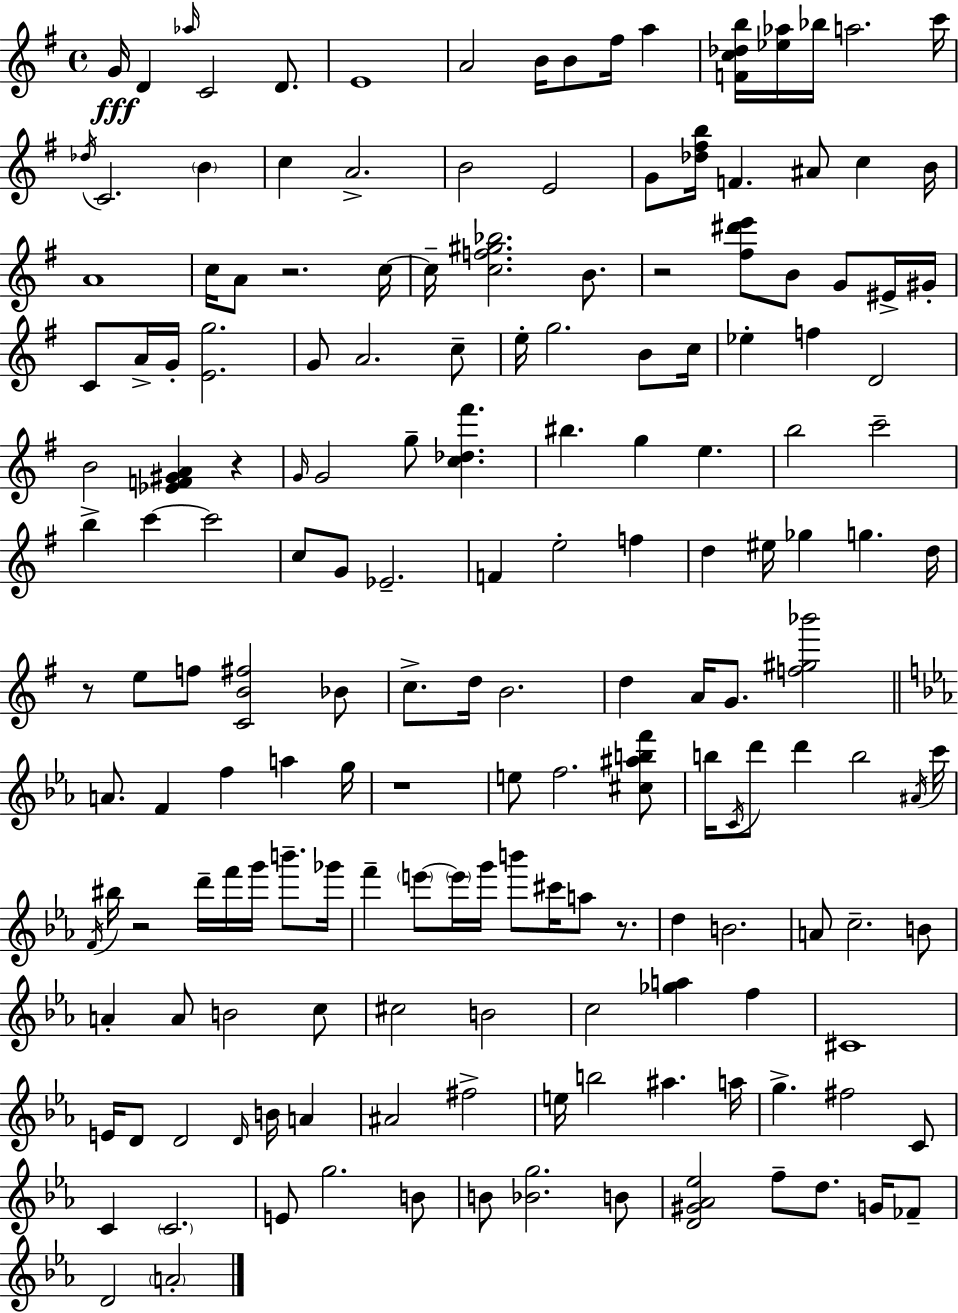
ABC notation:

X:1
T:
M:C
L:1/8
K:Em
!fff!G/2 D2 {_a/2} C4 D3/2 | E8 | A4 B/2 B f/2 a2 | [=Fc_db]/2 [_e_a]/2 _b/2 =a6 c'/2 |
{/_d/2} C6 B2 | c2 !accent!A6 | B4 E4 | G [_dfb]/2 =F3 ^A c2 B/2 |
A8 | c/2 A z6 c/2- | !tenuto!c/2 [c=f^g_b]6 =B3/2 | z4 [f^d'e'] B G !accent!^E/2 .^G/2 |
C !accent!A/2 .G/2 [Eg]6 | G A6 !tenuto!c | .e/2 g6 B c/2 | ._e2 =f2 D4 |
B4 [_E=F^GA]2 z2 | {G/2} G4 !tenuto!g [c_df']3 | ^b3 g2 e3 | b4 !tenuto!c'4 |
!accent!b2 c'2- c'4 | c G !tenuto!_E6 | =F2 .e4 =f2 | d2 ^e/2 _g2 =g3 d/2 |
z e =f [CB^f]4 _B | !accent!c3/2 d/2 B6 | d2 A/2 G3/2 [=f^g_b']4 ||
K:Cm
=A3/2 F2 f2 =a2 g/2 | z8 | =e f6 [^c^a=bf'] | =b/2 {/C/2} d' d'2 =b4 {/^A/2} c'/2 |
{/F/2} ^b/2 z4 !tenuto!d'/2 f'/2 g'/2 !tenuto!=b'3/2 _g'/2 | !tenuto!f'2 =e'- =e'/2 g'/2 =b' ^c'/2 =a z3/2 | d2 =B6 | =A !tenuto!c6 =B |
.=A2 =A =B4 c | ^c4 =B4 | c4 [_g=a]2 f2 | ^C8 |
=E/2 D D4 {D/2} =B/2 =A2 | ^A4 !accent!^f4 | =e/2 =b4 ^a3 =a/2 | !accent!g3 ^f4 C |
C2 C6 | =E g6 =B | =B [_Bg]6 =B | [D^GAe]4 !tenuto!f d3/2 =G/2 !tenuto!_F |
D4 .=A4 |]